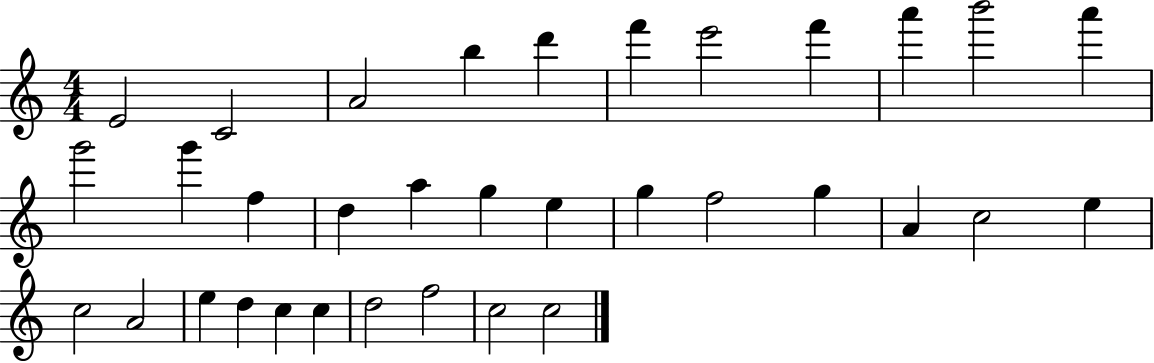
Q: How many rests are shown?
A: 0